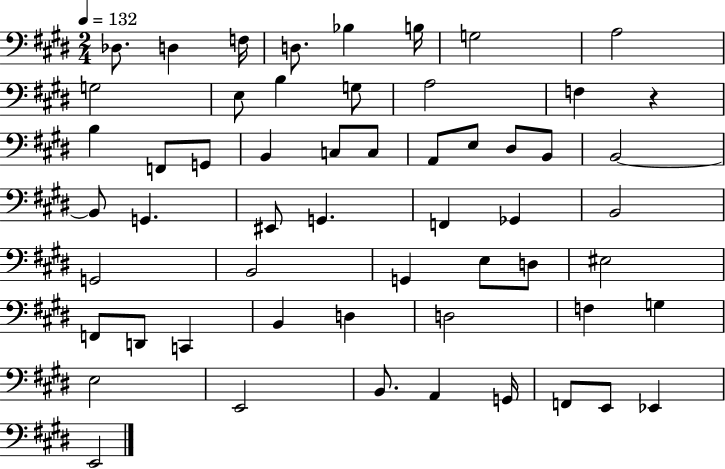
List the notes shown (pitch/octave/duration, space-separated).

Db3/e. D3/q F3/s D3/e. Bb3/q B3/s G3/h A3/h G3/h E3/e B3/q G3/e A3/h F3/q R/q B3/q F2/e G2/e B2/q C3/e C3/e A2/e E3/e D#3/e B2/e B2/h B2/e G2/q. E#2/e G2/q. F2/q Gb2/q B2/h G2/h B2/h G2/q E3/e D3/e E#3/h F2/e D2/e C2/q B2/q D3/q D3/h F3/q G3/q E3/h E2/h B2/e. A2/q G2/s F2/e E2/e Eb2/q E2/h